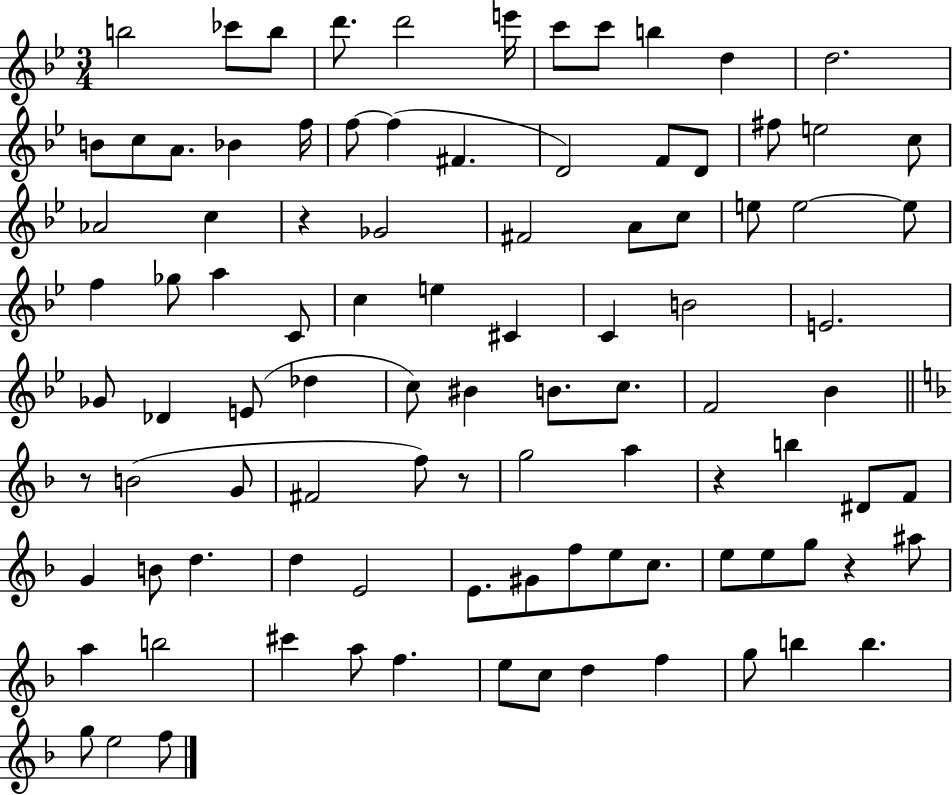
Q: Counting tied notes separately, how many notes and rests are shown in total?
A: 97